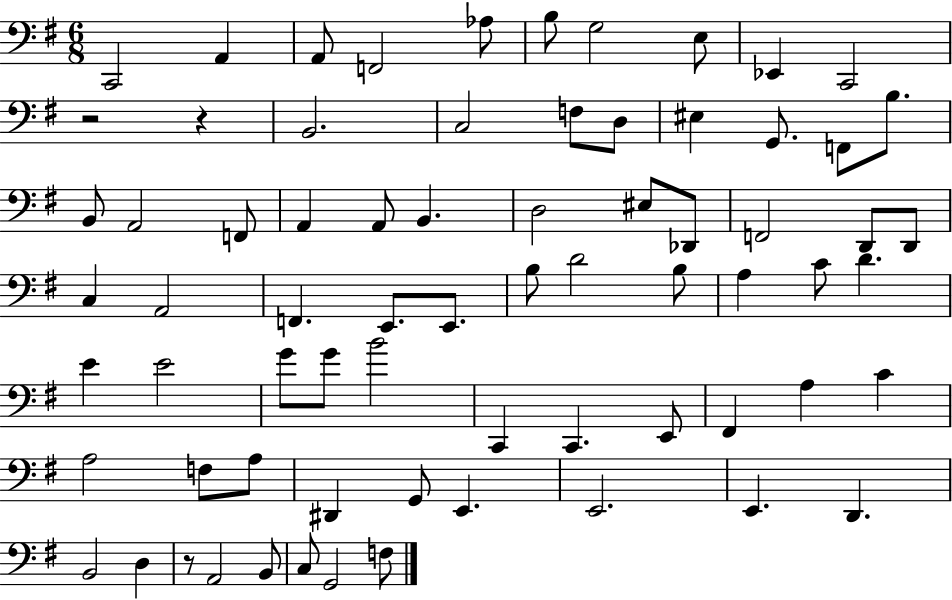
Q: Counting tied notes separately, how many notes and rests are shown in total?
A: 71